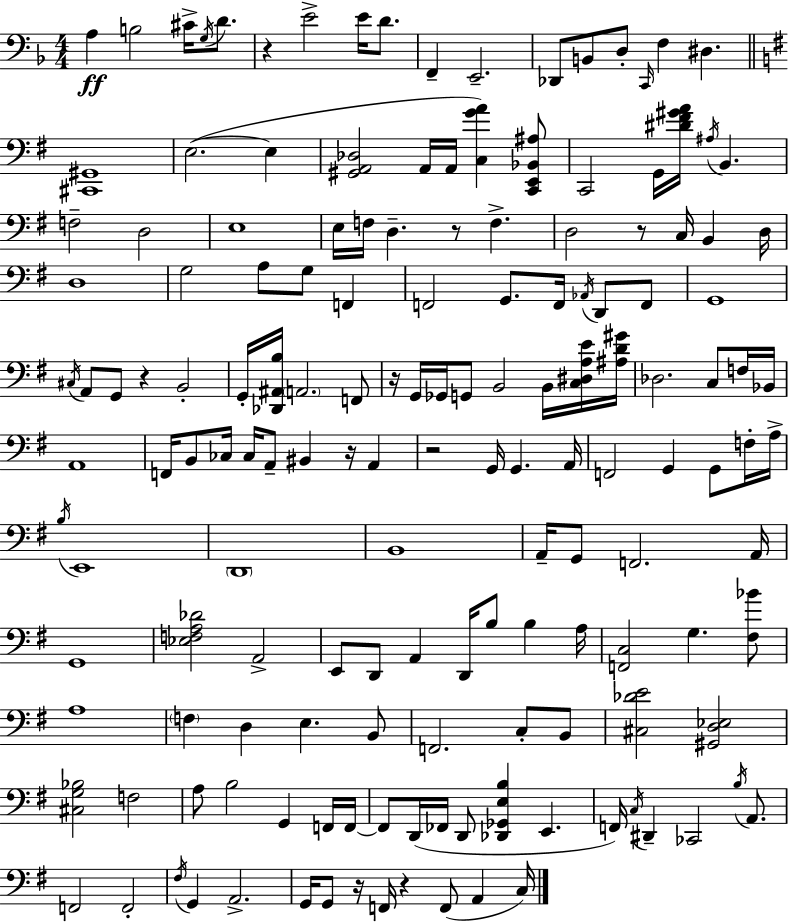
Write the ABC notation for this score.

X:1
T:
M:4/4
L:1/8
K:Dm clef=bass
!ff!A,2 =B,4 !accent!^C/2 {/G,/2} D3/2 | z2 !accent!E4 E/2 D3/2 | !tenuto!F,,2 !tenuto!E,,6 | _D,, =B,, .=D, {C,,/2} F,2 ^D,3 ||
K:G clef=bass
[^C,,^G,,]8 | (E,6- E,2 | [^G,,A,,_D,]4 A,,/2 A,,/2 [C,=GA]2) [C,,E,,_B,,^A,] | C,,4 G,,/2 [^DF^GA]/2 {/^A,/2} B,,3 |
!tenuto!=F,4 D,4 | E,8 | E,/2 =F,/2 !tenuto!D,3 z !accent!=F,3 | D,4 z C,/2 B,,2 D,/2 |
D,8 | G,4 A, G, =F,,2 | =F,,4 G,,3/2 =F,,/2 {/_A,,/2} D,, =F,, | G,,8 |
{/^C,/2} A,, G,, z2 .B,,4 | .G,,/2 [_D,,^A,,B,]/2 =A,,6 =F,, | z/2 G,,/2 _G,,/2 =G,, B,,4 B,,/2 [C,^D,A,E]/2 [^A,=D^G]/2 | _D,6 C, =F,/2 _B,,/2 |
A,,8 | =F,,/2 B,, _C,/2 _C,/2 !tenuto!A,, ^B,,2 z/2 A,,2 | z4 G,,/2 G,,3 A,,/2 | =F,,4 G,,2 G,, .=F,/2 !accent!A,/2 |
{/B,/2} E,,8 | D,,8 | B,,8 | !tenuto!A,,/2 G,, =F,,6 A,,/2 |
G,,8 | [_E,=F,A,_D]4 !accent!A,,4 | E,, D,, A,,2 D,,/2 B, B,2 A,/2 | [=F,,C,]4 G,3 [^F,_B] |
A,8 | =F,2 D,2 E,3 B,, | =F,,6 .C, B,, | [^C,_DE]4 [^G,,=D,_E,]4 |
[^C,G,_B,]4 =F,4 | A, B,4 G,,2 =F,,/2 =F,,/2- | =F,, (D,,/2 _F,,/2 D,, [_D,,_G,,E,B,]2 E,,3 | =F,,/2) {/C,/2} !tenuto!^D,,2 _C,,4 {/B,/2} A,,3/2 |
=F,,4 .=F,,4 | {/F,/2} G,,2 !accent!A,,6 | G,,/2 G,, z/2 =F,,/2 z2 (=F,, A,,2 C,/2) |]